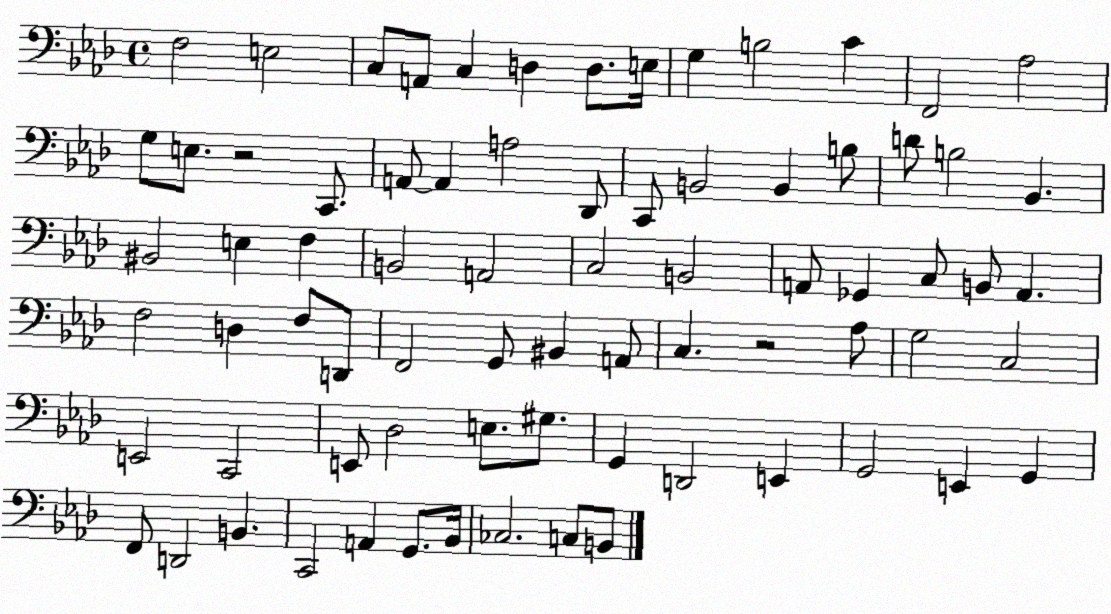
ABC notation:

X:1
T:
M:C
L:1/8
K:Ab clef=bass
F,4 =E,4 | C, =A,, C,2 =D,2 =D,3/2 =E,/2 | G,2 =B,4 C2 | F,,4 A,4 |
G, =E,3/2 z4 C,,3/2 | =A,,- =A,,2 =A,4 D,, | C,, =B,,4 =B,,2 =B, | =D =B,4 _B,,3 |
^B,,4 =E,2 F,2 | =B,,4 =A,,4 | C,4 =B,,4 | =A,, _G,,2 C, =B,, =A,,3 |
F,4 =D,2 F, =D,, | F,,4 G,, ^B,,2 =A,, | C,3 z4 A, | G,4 C,4 |
=E,,4 C,,4 | =E,, D,4 =E,3/2 ^G,3/2 | G,,2 =D,,4 =E,,2 | G,,4 =E,,2 G,,2 |
F,, =D,,4 =B,,3 | C,,4 =A,,2 G,,3/2 B,,/2 | _C,6 =C, =B,, |]